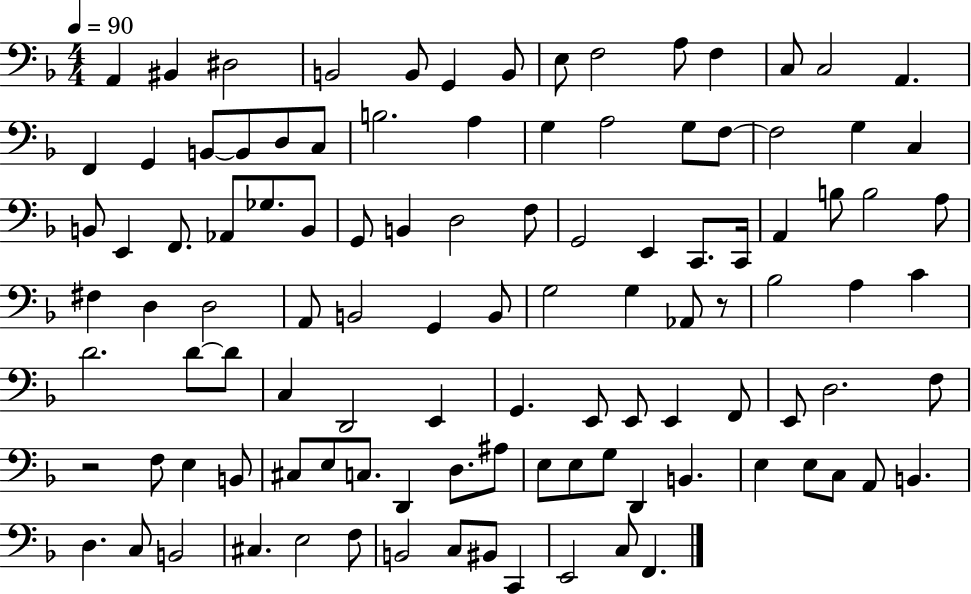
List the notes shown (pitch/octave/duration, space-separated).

A2/q B#2/q D#3/h B2/h B2/e G2/q B2/e E3/e F3/h A3/e F3/q C3/e C3/h A2/q. F2/q G2/q B2/e B2/e D3/e C3/e B3/h. A3/q G3/q A3/h G3/e F3/e F3/h G3/q C3/q B2/e E2/q F2/e. Ab2/e Gb3/e. B2/e G2/e B2/q D3/h F3/e G2/h E2/q C2/e. C2/s A2/q B3/e B3/h A3/e F#3/q D3/q D3/h A2/e B2/h G2/q B2/e G3/h G3/q Ab2/e R/e Bb3/h A3/q C4/q D4/h. D4/e D4/e C3/q D2/h E2/q G2/q. E2/e E2/e E2/q F2/e E2/e D3/h. F3/e R/h F3/e E3/q B2/e C#3/e E3/e C3/e. D2/q D3/e. A#3/e E3/e E3/e G3/e D2/q B2/q. E3/q E3/e C3/e A2/e B2/q. D3/q. C3/e B2/h C#3/q. E3/h F3/e B2/h C3/e B#2/e C2/q E2/h C3/e F2/q.